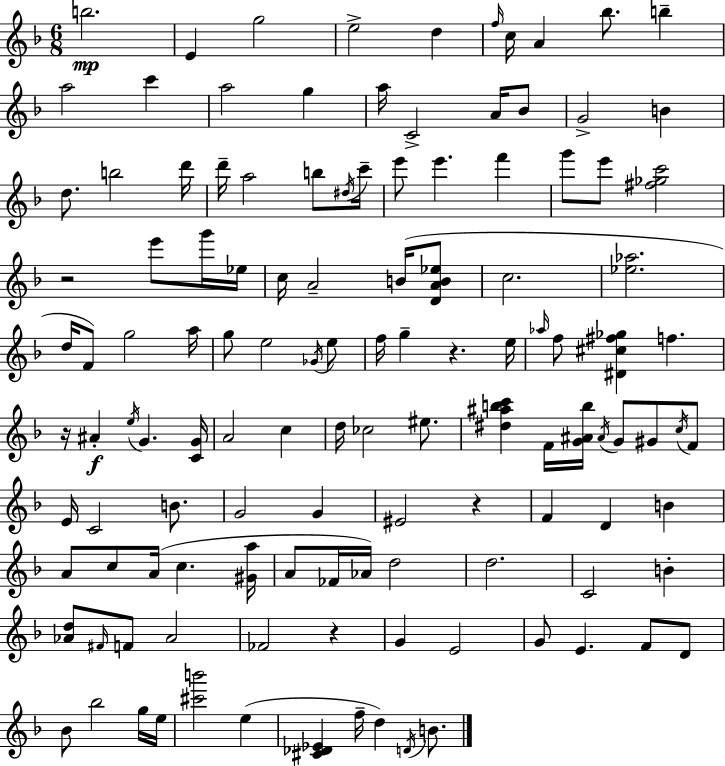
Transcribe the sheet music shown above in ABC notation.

X:1
T:
M:6/8
L:1/8
K:F
!mp!=b6 | E2 g4 | !accent!e4 d2 | {f/2} c/2 A2 b3/2 !tenuto!=b2 |
a4 c'2 | a4 g2 | a/2 !accent!C4 A/2 B | !accent!G4 =B2 |
d3/2 =b4 d'/2 | !tenuto!d'/2 a4 =b {/^d/2} !tenuto!c'/2 | e' e'3 f'2 | g' e' [^f_gc']4 |
z4 e' g'/2 _e/2 | c/2 !tenuto!A4 (=B/2 [DA=B_e] | c6 | [_e_a]6 |
d/2 F) g4 a/2 | g e4 {/_G/2} e | f/2 !tenuto!g2 z3 e/2 | {_a/2} f [^D^c^f_g]2 =f3 |
z/2 !f!.^A2 {/e/2} G3 [CG]/2 | A4 c2 | d/2 _c4 ^e3/2 | [^d^a=bc']2 F/2 [G^A=b]/2 {/^A/2} G ^G {/c/2} F |
E/2 C4 =B3/2 | G4 G2 | ^E4 z2 | F2 D2 =B2 |
A c (A/2 c3 [^Ga]/2 | A _F/2 _A/2) d4 | d6 | C4 .=B2 |
[_Ad] {^F/2} =F _A4 | _F4 z2 | G2 E4 | G E3 F D |
B b4 g/2 e/2 | [^c'=b']4 (e2 | [^C_D_E]2 !tenuto!f/2 =d2) {/=D/2} =B3/2 |]